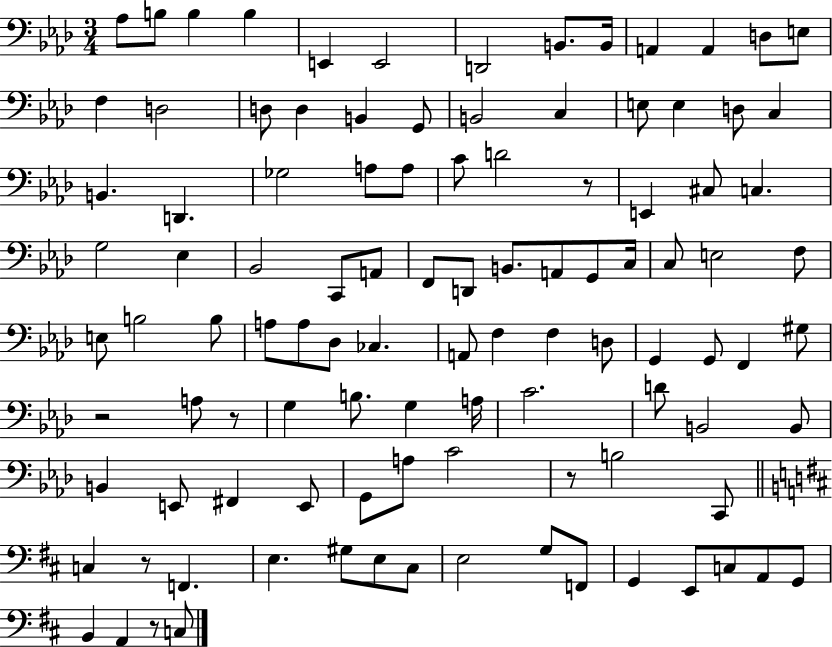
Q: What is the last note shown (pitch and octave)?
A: C3